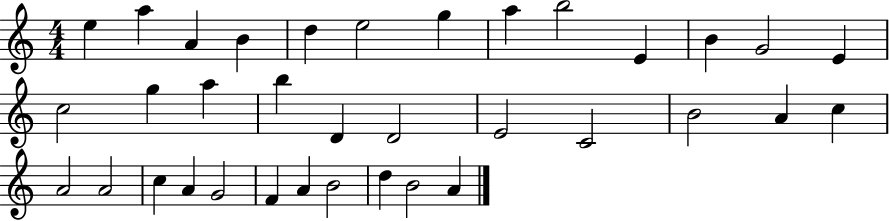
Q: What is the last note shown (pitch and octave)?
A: A4